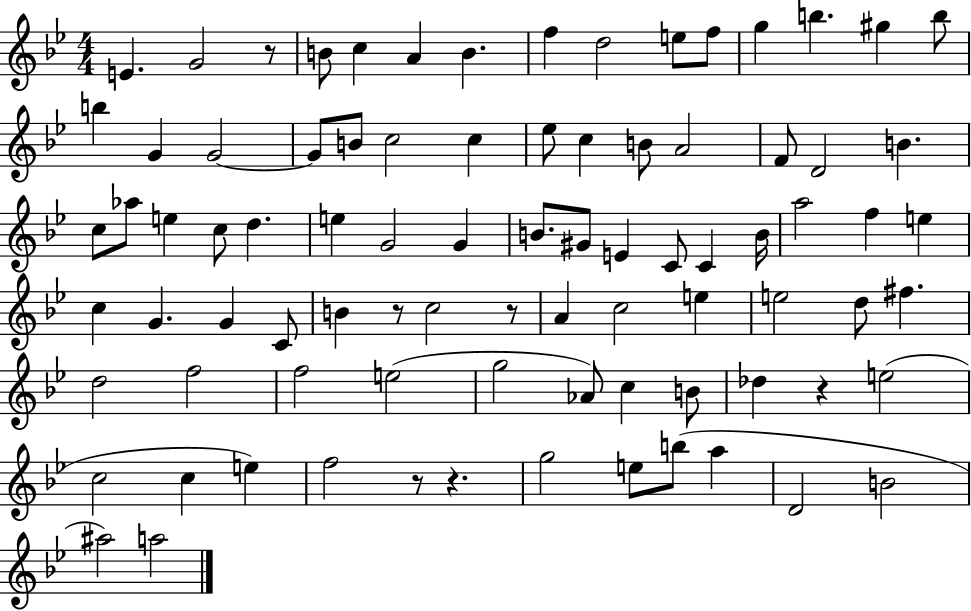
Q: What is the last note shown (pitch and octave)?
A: A5